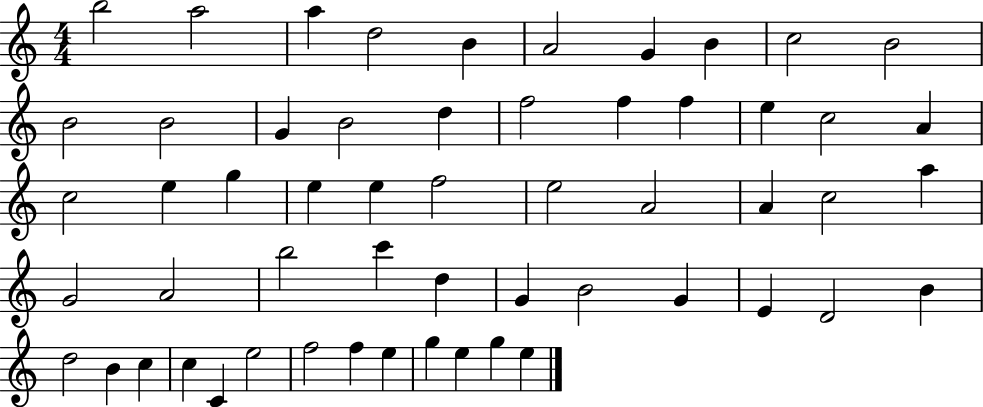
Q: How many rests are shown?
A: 0